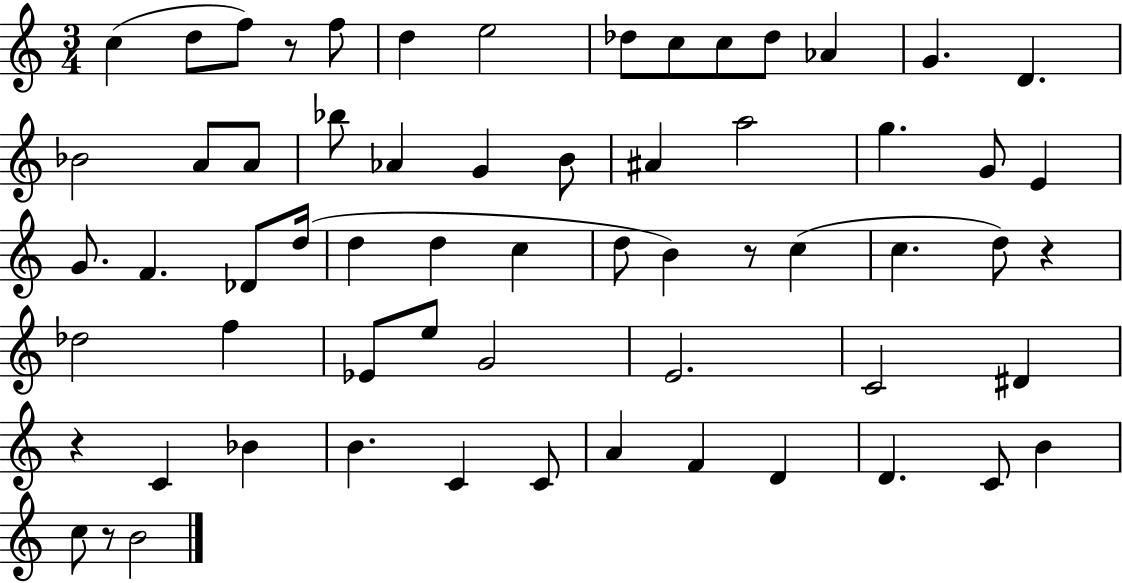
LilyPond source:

{
  \clef treble
  \numericTimeSignature
  \time 3/4
  \key c \major
  c''4( d''8 f''8) r8 f''8 | d''4 e''2 | des''8 c''8 c''8 des''8 aes'4 | g'4. d'4. | \break bes'2 a'8 a'8 | bes''8 aes'4 g'4 b'8 | ais'4 a''2 | g''4. g'8 e'4 | \break g'8. f'4. des'8 d''16( | d''4 d''4 c''4 | d''8 b'4) r8 c''4( | c''4. d''8) r4 | \break des''2 f''4 | ees'8 e''8 g'2 | e'2. | c'2 dis'4 | \break r4 c'4 bes'4 | b'4. c'4 c'8 | a'4 f'4 d'4 | d'4. c'8 b'4 | \break c''8 r8 b'2 | \bar "|."
}